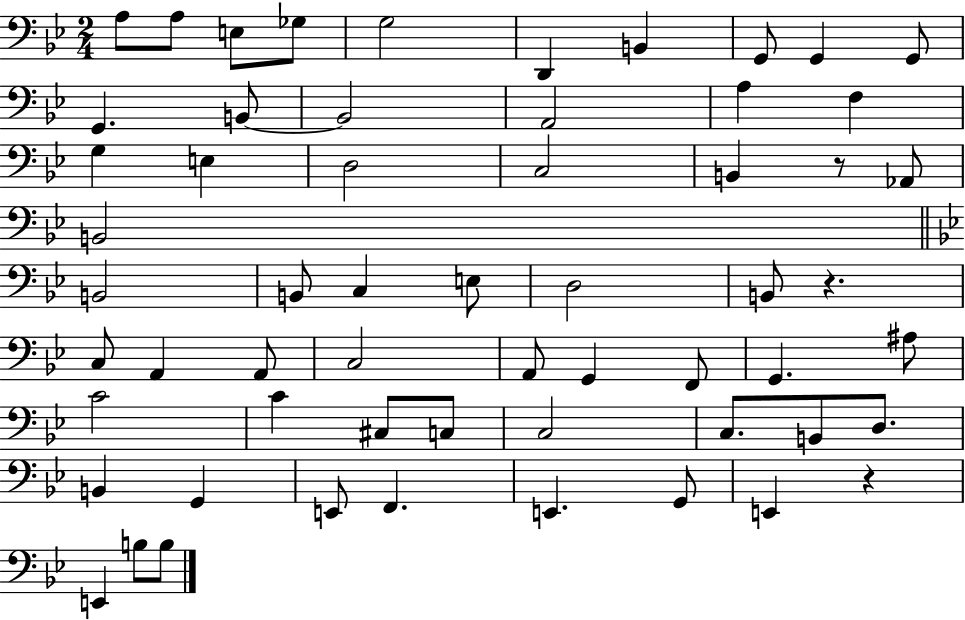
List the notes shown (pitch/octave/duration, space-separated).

A3/e A3/e E3/e Gb3/e G3/h D2/q B2/q G2/e G2/q G2/e G2/q. B2/e B2/h A2/h A3/q F3/q G3/q E3/q D3/h C3/h B2/q R/e Ab2/e B2/h B2/h B2/e C3/q E3/e D3/h B2/e R/q. C3/e A2/q A2/e C3/h A2/e G2/q F2/e G2/q. A#3/e C4/h C4/q C#3/e C3/e C3/h C3/e. B2/e D3/e. B2/q G2/q E2/e F2/q. E2/q. G2/e E2/q R/q E2/q B3/e B3/e